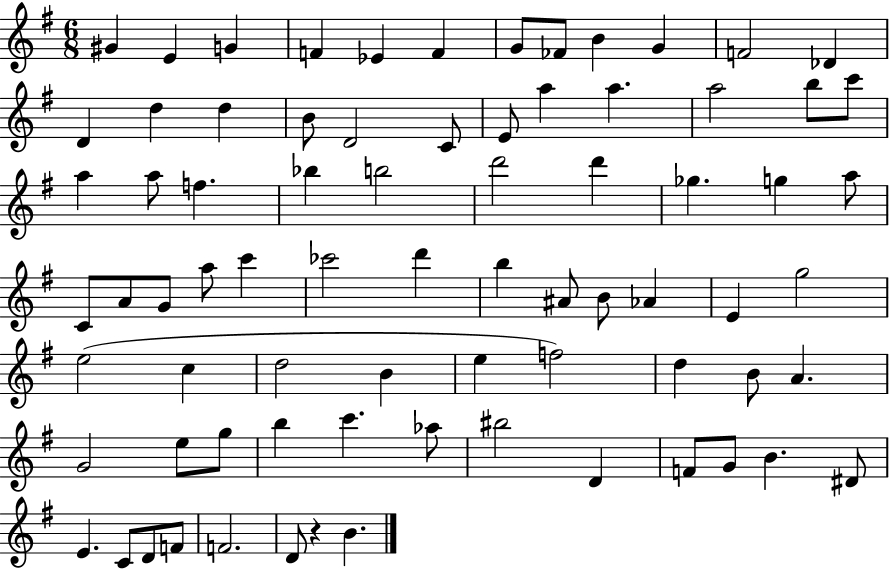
{
  \clef treble
  \numericTimeSignature
  \time 6/8
  \key g \major
  gis'4 e'4 g'4 | f'4 ees'4 f'4 | g'8 fes'8 b'4 g'4 | f'2 des'4 | \break d'4 d''4 d''4 | b'8 d'2 c'8 | e'8 a''4 a''4. | a''2 b''8 c'''8 | \break a''4 a''8 f''4. | bes''4 b''2 | d'''2 d'''4 | ges''4. g''4 a''8 | \break c'8 a'8 g'8 a''8 c'''4 | ces'''2 d'''4 | b''4 ais'8 b'8 aes'4 | e'4 g''2 | \break e''2( c''4 | d''2 b'4 | e''4 f''2) | d''4 b'8 a'4. | \break g'2 e''8 g''8 | b''4 c'''4. aes''8 | bis''2 d'4 | f'8 g'8 b'4. dis'8 | \break e'4. c'8 d'8 f'8 | f'2. | d'8 r4 b'4. | \bar "|."
}